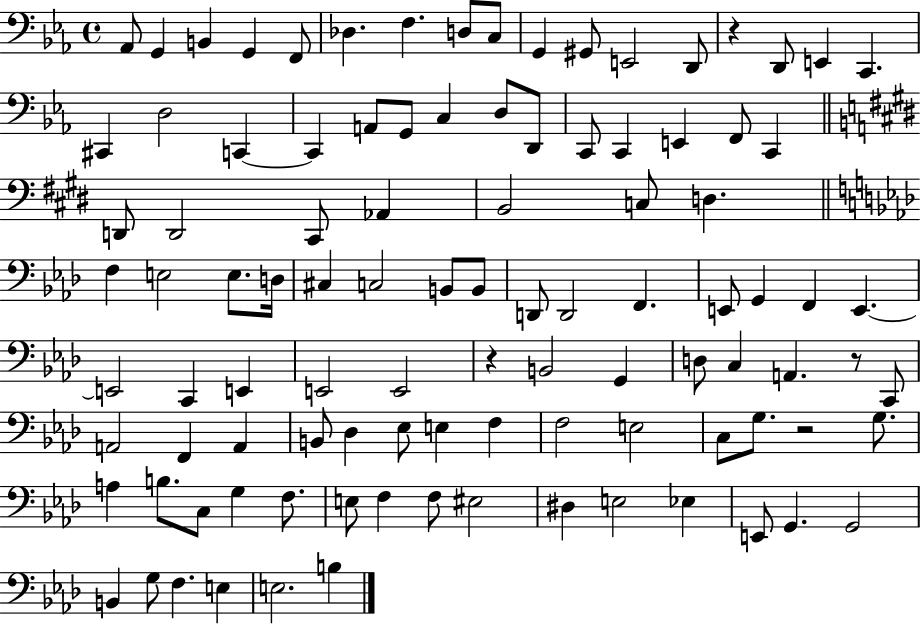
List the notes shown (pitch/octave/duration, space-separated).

Ab2/e G2/q B2/q G2/q F2/e Db3/q. F3/q. D3/e C3/e G2/q G#2/e E2/h D2/e R/q D2/e E2/q C2/q. C#2/q D3/h C2/q C2/q A2/e G2/e C3/q D3/e D2/e C2/e C2/q E2/q F2/e C2/q D2/e D2/h C#2/e Ab2/q B2/h C3/e D3/q. F3/q E3/h E3/e. D3/s C#3/q C3/h B2/e B2/e D2/e D2/h F2/q. E2/e G2/q F2/q E2/q. E2/h C2/q E2/q E2/h E2/h R/q B2/h G2/q D3/e C3/q A2/q. R/e C2/e A2/h F2/q A2/q B2/e Db3/q Eb3/e E3/q F3/q F3/h E3/h C3/e G3/e. R/h G3/e. A3/q B3/e. C3/e G3/q F3/e. E3/e F3/q F3/e E#3/h D#3/q E3/h Eb3/q E2/e G2/q. G2/h B2/q G3/e F3/q. E3/q E3/h. B3/q